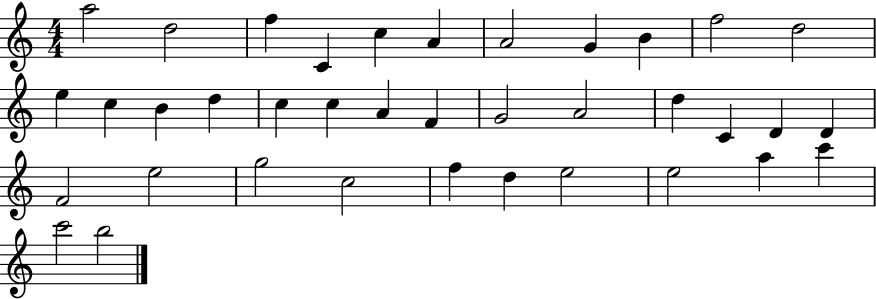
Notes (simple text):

A5/h D5/h F5/q C4/q C5/q A4/q A4/h G4/q B4/q F5/h D5/h E5/q C5/q B4/q D5/q C5/q C5/q A4/q F4/q G4/h A4/h D5/q C4/q D4/q D4/q F4/h E5/h G5/h C5/h F5/q D5/q E5/h E5/h A5/q C6/q C6/h B5/h